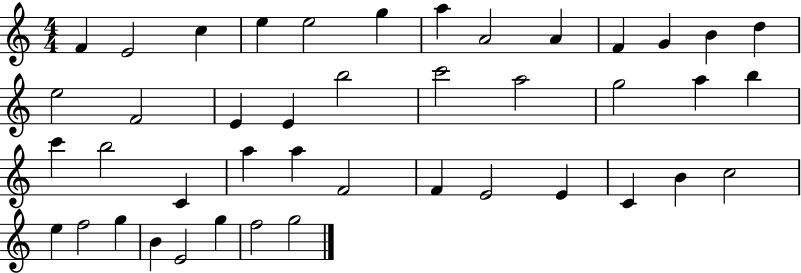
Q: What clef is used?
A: treble